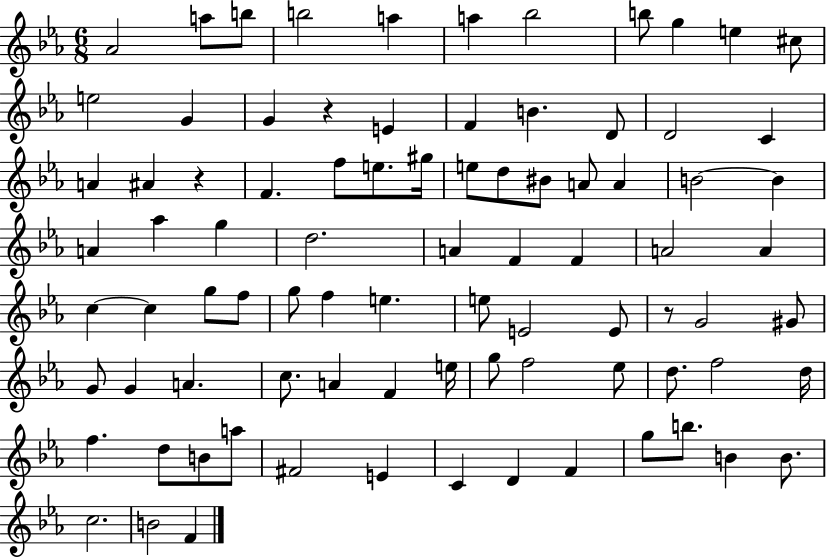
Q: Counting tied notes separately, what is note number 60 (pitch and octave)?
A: F4